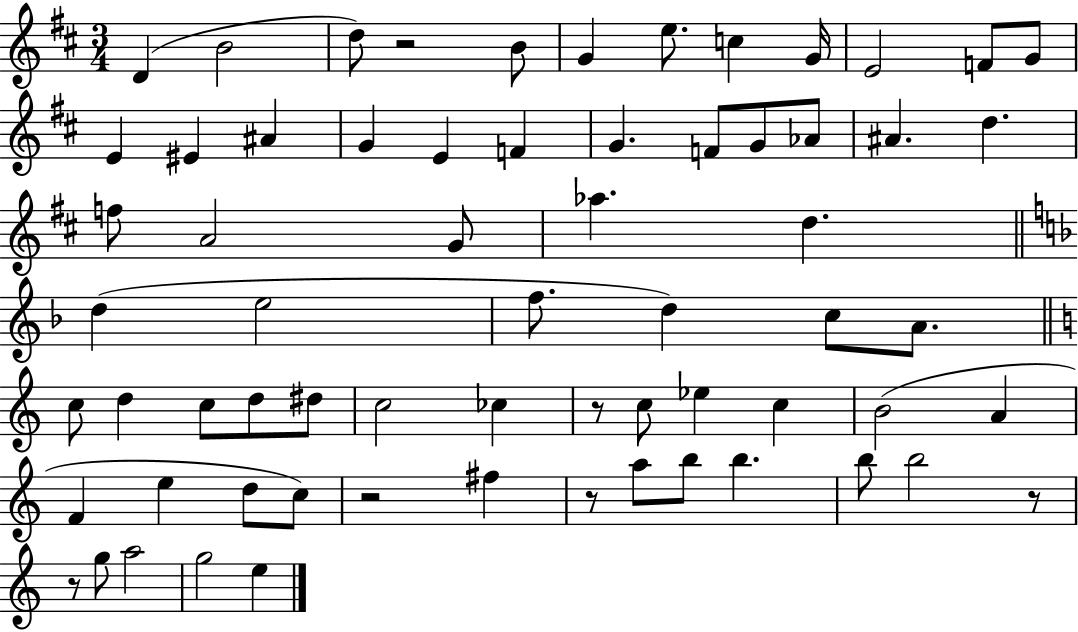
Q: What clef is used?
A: treble